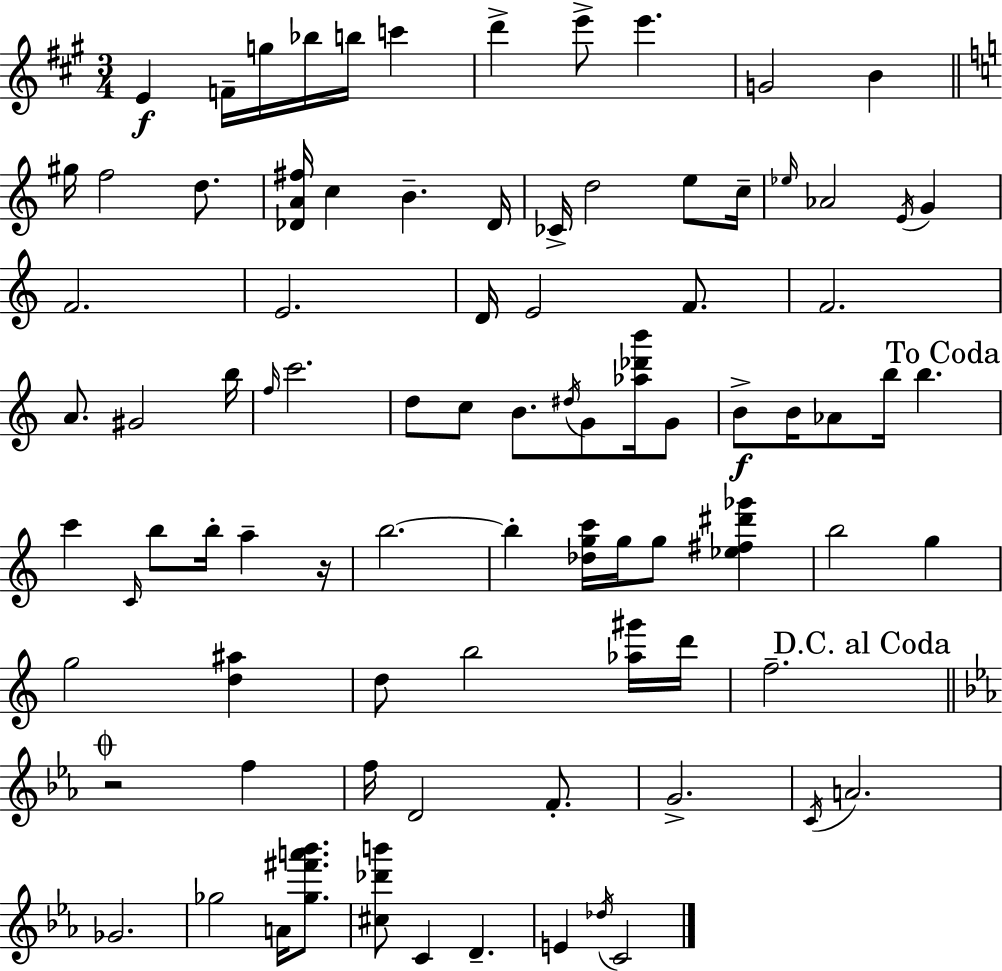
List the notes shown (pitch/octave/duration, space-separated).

E4/q F4/s G5/s Bb5/s B5/s C6/q D6/q E6/e E6/q. G4/h B4/q G#5/s F5/h D5/e. [Db4,A4,F#5]/s C5/q B4/q. Db4/s Cb4/s D5/h E5/e C5/s {Eb5/s} Ab4/h {E4/s} G4/q F4/h. E4/h. D4/s E4/h F4/e. F4/h. A4/e. G#4/h B5/s {F5/s} C6/h. D5/e C5/e B4/e. {D#5/s} G4/e [Ab5,Db6,B6]/s G4/e B4/e B4/s Ab4/e B5/s B5/q. C6/q {C4/s} B5/e B5/s A5/q R/s B5/h. B5/q [Db5,G5,C6]/s G5/s G5/e [Eb5,F#5,D#6,Gb6]/q B5/h G5/q G5/h [D5,A#5]/q D5/e B5/h [Ab5,G#6]/s D6/s F5/h. R/h F5/q F5/s D4/h F4/e. G4/h. {C4/s} A4/h. Gb4/h. Gb5/h A4/s [Gb5,F#6,A6,Bb6]/e. [C#5,Db6,B6]/e C4/q D4/q. E4/q {Db5/s} C4/h